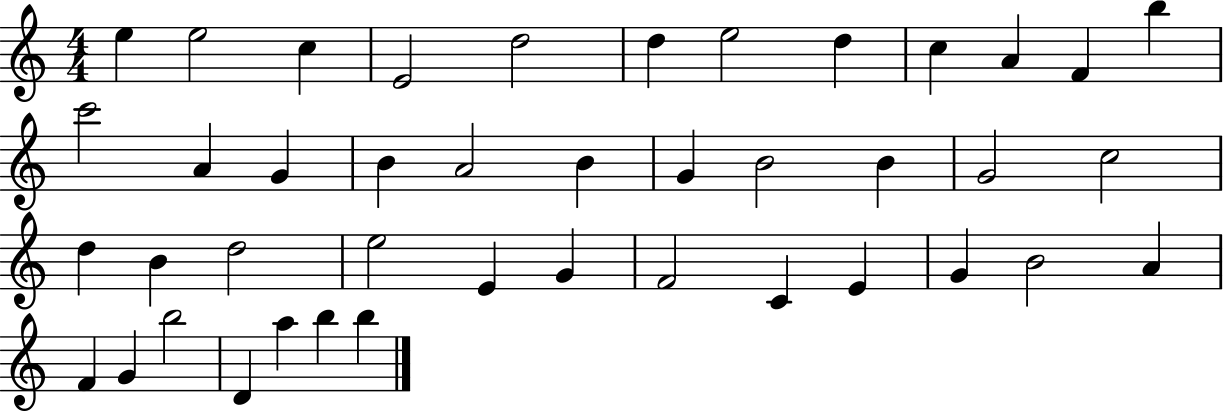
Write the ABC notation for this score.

X:1
T:
M:4/4
L:1/8
K:C
e2 e4 c2 | E4 d4 | d2 e4 d2 | c2 A2 F2 b2 |
c'4 A2 G2 | B2 A4 B2 | G2 B4 B2 | G4 c4 |
d2 B2 d4 | e4 E2 G2 | F4 C2 E2 | G2 B4 A2 |
F2 G2 b4 | D2 a2 b2 b2 |]